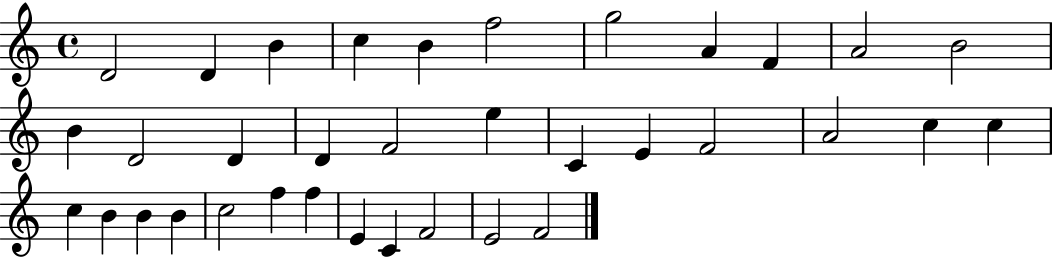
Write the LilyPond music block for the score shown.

{
  \clef treble
  \time 4/4
  \defaultTimeSignature
  \key c \major
  d'2 d'4 b'4 | c''4 b'4 f''2 | g''2 a'4 f'4 | a'2 b'2 | \break b'4 d'2 d'4 | d'4 f'2 e''4 | c'4 e'4 f'2 | a'2 c''4 c''4 | \break c''4 b'4 b'4 b'4 | c''2 f''4 f''4 | e'4 c'4 f'2 | e'2 f'2 | \break \bar "|."
}